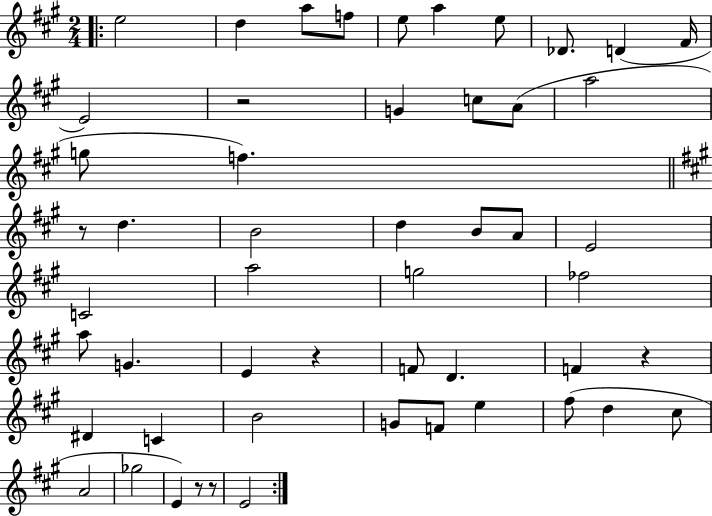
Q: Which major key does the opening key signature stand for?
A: A major